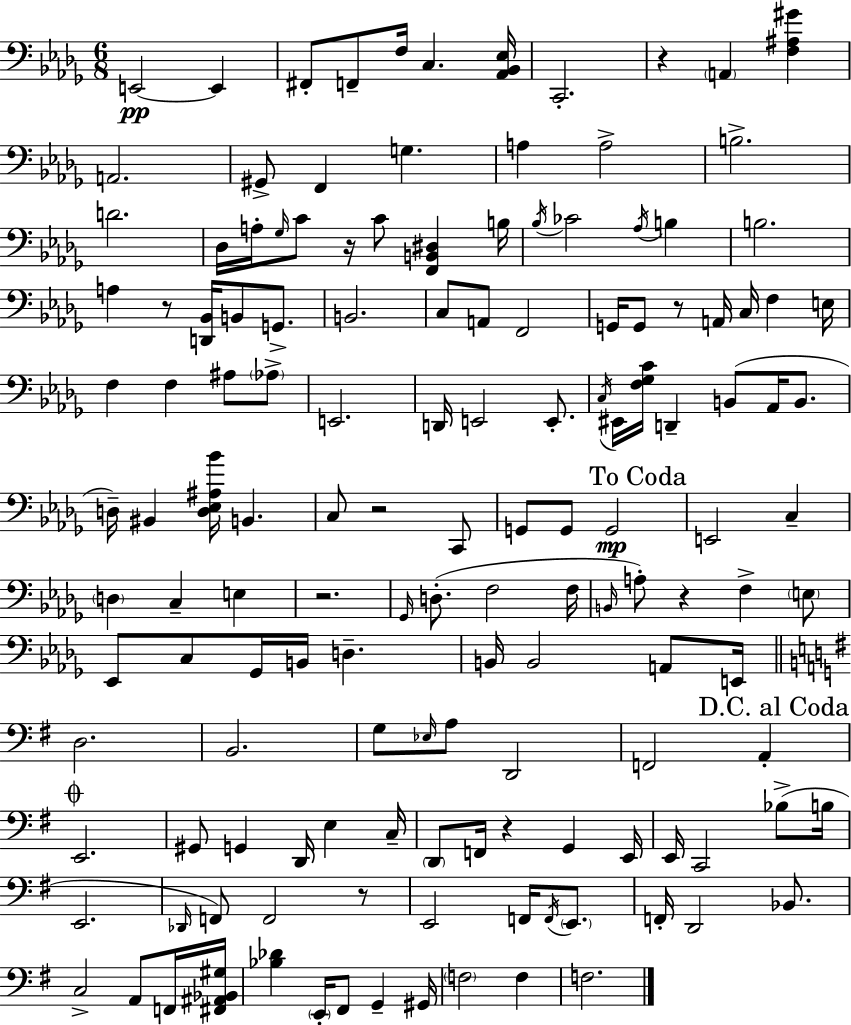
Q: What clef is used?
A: bass